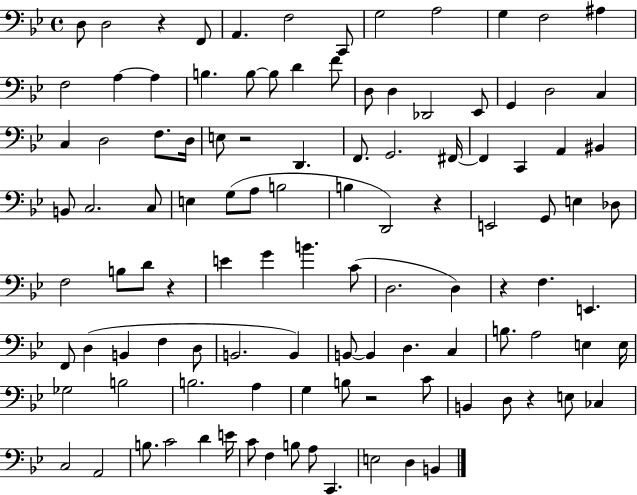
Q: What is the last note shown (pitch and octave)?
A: B2